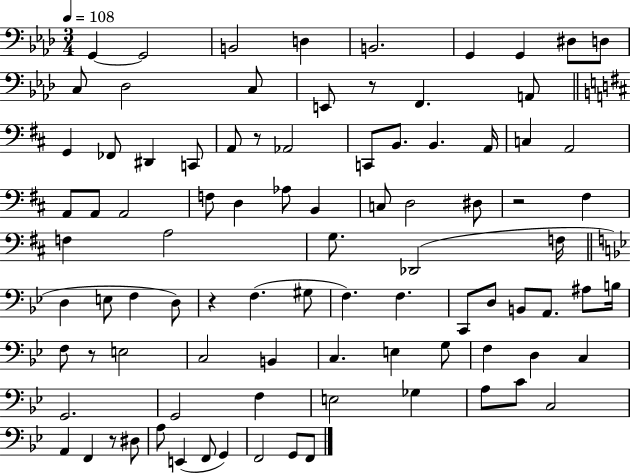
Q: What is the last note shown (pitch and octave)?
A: F2